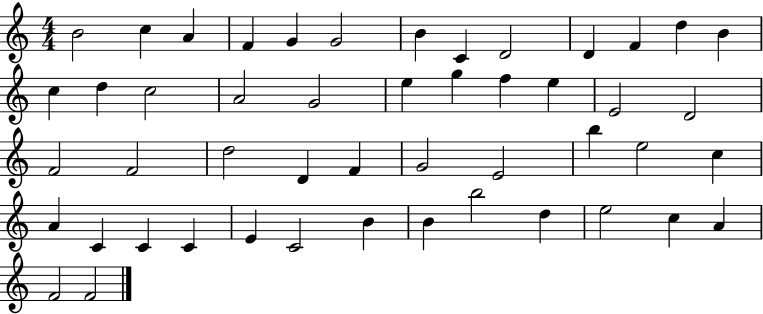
B4/h C5/q A4/q F4/q G4/q G4/h B4/q C4/q D4/h D4/q F4/q D5/q B4/q C5/q D5/q C5/h A4/h G4/h E5/q G5/q F5/q E5/q E4/h D4/h F4/h F4/h D5/h D4/q F4/q G4/h E4/h B5/q E5/h C5/q A4/q C4/q C4/q C4/q E4/q C4/h B4/q B4/q B5/h D5/q E5/h C5/q A4/q F4/h F4/h